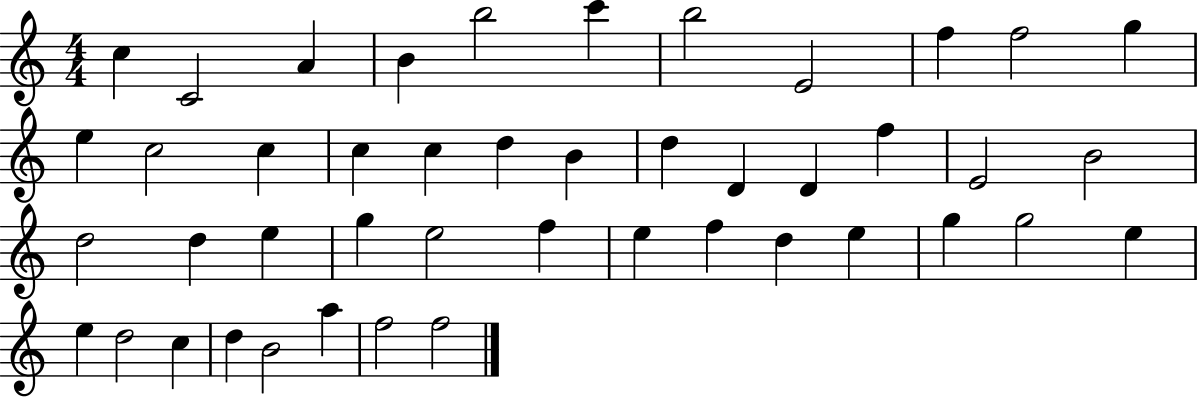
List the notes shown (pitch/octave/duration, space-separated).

C5/q C4/h A4/q B4/q B5/h C6/q B5/h E4/h F5/q F5/h G5/q E5/q C5/h C5/q C5/q C5/q D5/q B4/q D5/q D4/q D4/q F5/q E4/h B4/h D5/h D5/q E5/q G5/q E5/h F5/q E5/q F5/q D5/q E5/q G5/q G5/h E5/q E5/q D5/h C5/q D5/q B4/h A5/q F5/h F5/h